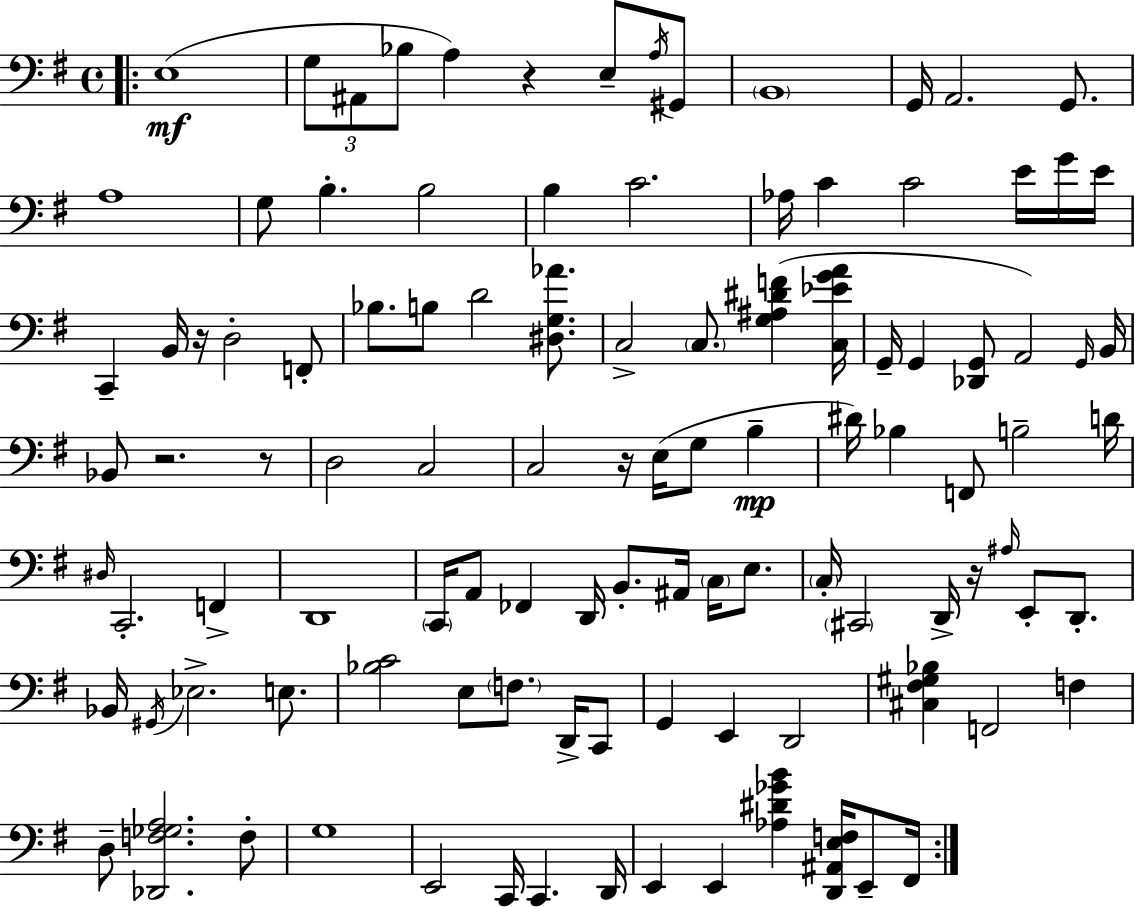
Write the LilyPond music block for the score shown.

{
  \clef bass
  \time 4/4
  \defaultTimeSignature
  \key g \major
  \repeat volta 2 { \bar ".|:" e1(\mf | \tuplet 3/2 { g8 ais,8 bes8 } a4) r4 e8-- \acciaccatura { a16 } gis,8 | \parenthesize b,1 | g,16 a,2. g,8. | \break a1 | g8 b4.-. b2 | b4 c'2. | aes16 c'4 c'2 e'16 g'16 e'16 | \break c,4-- b,16 r16 d2-. f,8-. | bes8. b8 d'2 <dis g aes'>8. | c2-> \parenthesize c8. <g ais dis' f'>4( <c ees' g' a'>16 | g,16-- g,4 <des, g,>8 a,2) \grace { g,16 } b,16 | \break bes,8 r2. r8 | d2 c2 | c2 r16 e16( g8 b4--\mp | dis'16) bes4 f,8 b2-- d'16 | \break \grace { dis16 } c,2.-. f,4-> | d,1 | \parenthesize c,16 a,8 fes,4 d,16 b,8.-. ais,16 \parenthesize c16 e8. | \parenthesize c16-. \parenthesize cis,2 d,16-> r16 \grace { ais16 } e,8-. d,8.-. | \break bes,16 \acciaccatura { gis,16 } ees2.-> e8. | <bes c'>2 e8 \parenthesize f8. d,16-> c,8 | g,4 e,4 d,2 | <cis fis gis bes>4 f,2 f4 | \break d8-- <des, f ges a>2. f8-. | g1 | e,2 c,16 c,4. d,16 | e,4 e,4 <aes dis' ges' b'>4 <d, ais, e f>16 e,8-- fis,16 | \break }
}